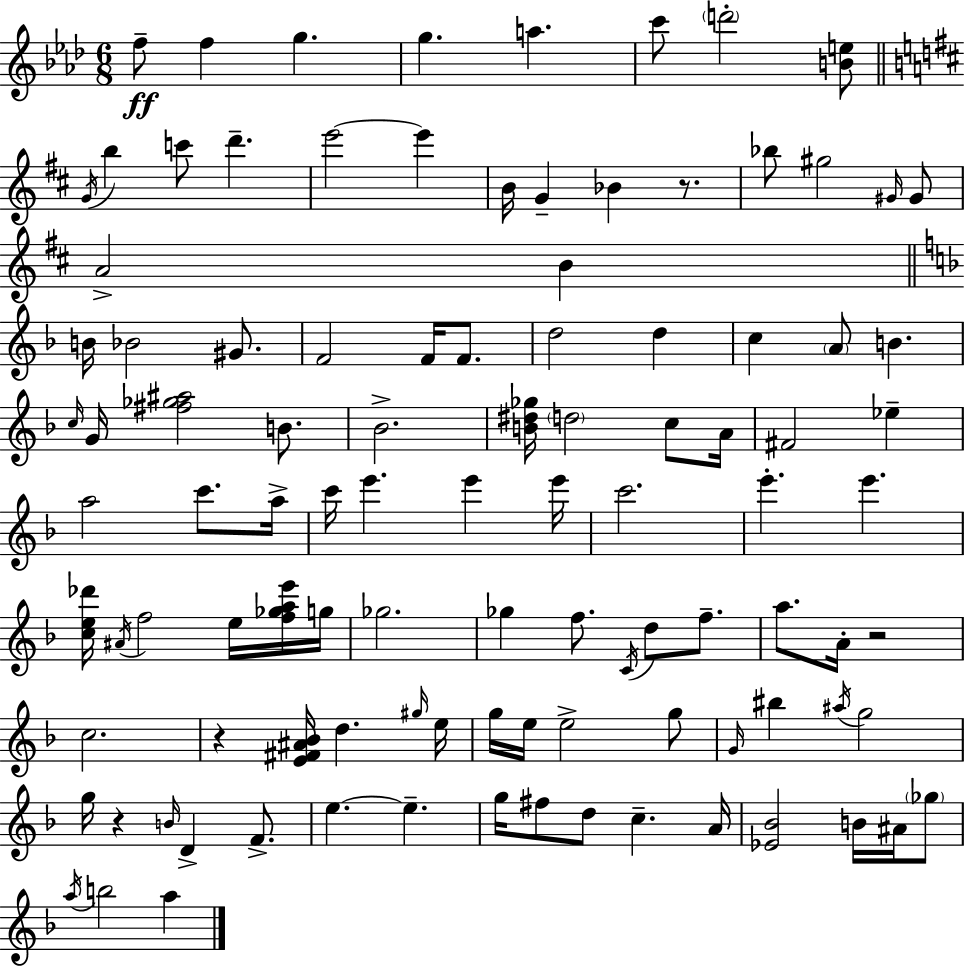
F5/e F5/q G5/q. G5/q. A5/q. C6/e D6/h [B4,E5]/e {G4/s} B5/q C6/e D6/q. E6/h E6/q B4/s G4/q Bb4/q R/e. Bb5/e G#5/h {G#4/s} G#4/e A4/h B4/q B4/s Bb4/h G#4/e. F4/h F4/s F4/e. D5/h D5/q C5/q A4/e B4/q. {C5/s} G4/s [F#5,Gb5,A#5]/h B4/e. Bb4/h. [B4,D#5,Gb5]/s D5/h C5/e A4/s F#4/h Eb5/q A5/h C6/e. A5/s C6/s E6/q. E6/q E6/s C6/h. E6/q. E6/q. [C5,E5,Db6]/s {A#4/s} F5/h E5/s [F5,Gb5,A5,E6]/s G5/s Gb5/h. Gb5/q F5/e. {C4/s} D5/e F5/e. A5/e. A4/s R/h C5/h. R/q [E4,F#4,A#4,Bb4]/s D5/q. {G#5/s} E5/s G5/s E5/s E5/h G5/e {G4/s} B#5/q {A#5/s} G5/h G5/s R/q {B4/s} D4/q F4/e. E5/q. E5/q. G5/s F#5/e D5/e C5/q. A4/s [Eb4,Bb4]/h B4/s A#4/s Gb5/e {A5/s} B5/h A5/q